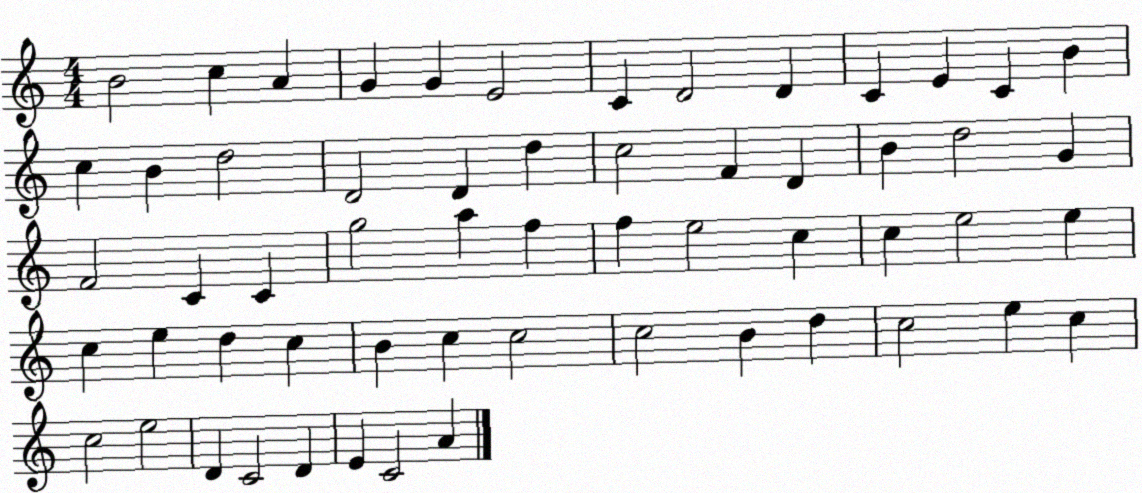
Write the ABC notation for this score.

X:1
T:
M:4/4
L:1/8
K:C
B4 c2 A2 | G2 G2 E4 | C2 D4 D2 | C2 E2 C2 B2 |
c2 B2 d4 | D4 D2 d2 | c4 F2 D2 | B2 d4 G2 |
F4 C2 C2 | g4 a2 f2 | f2 e4 c2 | c2 e4 e2 |
c2 e2 d2 c2 | B2 c2 c4 | c4 B2 d2 | c4 e2 c2 |
c4 e4 | D2 C4 D2 | E2 C4 A2 |]